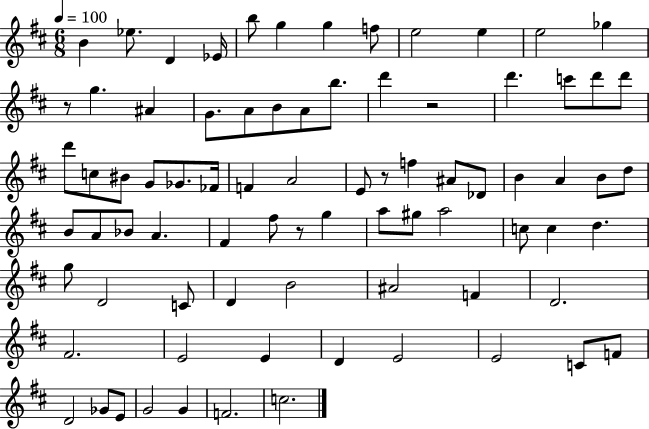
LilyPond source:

{
  \clef treble
  \numericTimeSignature
  \time 6/8
  \key d \major
  \tempo 4 = 100
  b'4 ees''8. d'4 ees'16 | b''8 g''4 g''4 f''8 | e''2 e''4 | e''2 ges''4 | \break r8 g''4. ais'4 | g'8. a'8 b'8 a'8 b''8. | d'''4 r2 | d'''4. c'''8 d'''8 d'''8 | \break d'''8 c''8 bis'8 g'8 ges'8. fes'16 | f'4 a'2 | e'8 r8 f''4 ais'8 des'8 | b'4 a'4 b'8 d''8 | \break b'8 a'8 bes'8 a'4. | fis'4 fis''8 r8 g''4 | a''8 gis''8 a''2 | c''8 c''4 d''4. | \break g''8 d'2 c'8 | d'4 b'2 | ais'2 f'4 | d'2. | \break fis'2. | e'2 e'4 | d'4 e'2 | e'2 c'8 f'8 | \break d'2 ges'8 e'8 | g'2 g'4 | f'2. | c''2. | \break \bar "|."
}